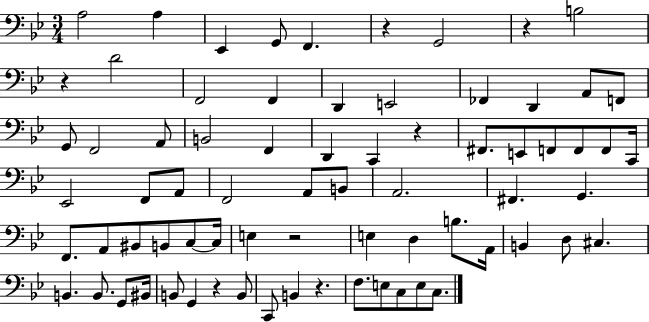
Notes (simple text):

A3/h A3/q Eb2/q G2/e F2/q. R/q G2/h R/q B3/h R/q D4/h F2/h F2/q D2/q E2/h Fb2/q D2/q A2/e F2/e G2/e F2/h A2/e B2/h F2/q D2/q C2/q R/q F#2/e. E2/e F2/e F2/e F2/e C2/s Eb2/h F2/e A2/e F2/h A2/e B2/e A2/h. F#2/q. G2/q. F2/e. A2/e B#2/e B2/e C3/e C3/s E3/q R/h E3/q D3/q B3/e. A2/s B2/q D3/e C#3/q. B2/q. B2/e. G2/e B#2/s B2/e G2/q R/q B2/e C2/e B2/q R/q. F3/e. E3/e C3/e E3/e C3/e.